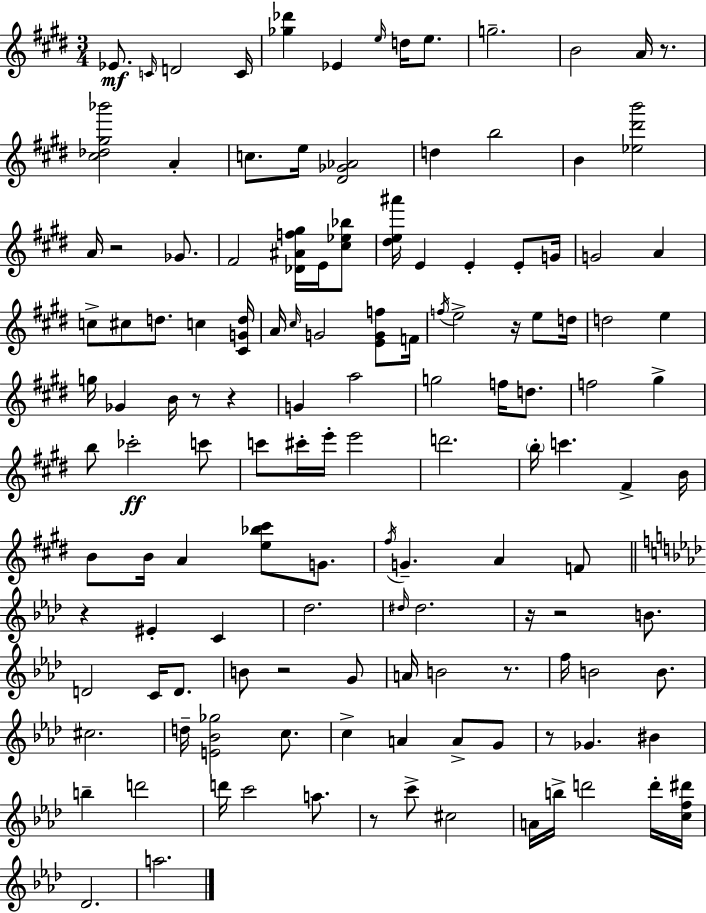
Eb4/e. {C4/s} D4/h C4/s [Gb5,Db6]/q Eb4/q {E5/s} D5/s E5/e. G5/h. B4/h A4/s R/e. [C#5,Db5,G#5,Bb6]/h A4/q C5/e. E5/s [D#4,Gb4,Ab4]/h D5/q B5/h B4/q [Eb5,D#6,B6]/h A4/s R/h Gb4/e. F#4/h [Db4,A#4,F5,G#5]/s E4/s [C#5,Eb5,Bb5]/e [D#5,E5,A#6]/s E4/q E4/q E4/e G4/s G4/h A4/q C5/e C#5/e D5/e. C5/q [C#4,G4,D5]/s A4/s {C#5/s} G4/h [E4,G4,F5]/e F4/s {F5/s} E5/h R/s E5/e D5/s D5/h E5/q G5/s Gb4/q B4/s R/e R/q G4/q A5/h G5/h F5/s D5/e. F5/h G#5/q B5/e Cb6/h C6/e C6/e C#6/s E6/s E6/h D6/h. B5/s C6/q. F#4/q B4/s B4/e B4/s A4/q [E5,Bb5,C#6]/e G4/e. {F#5/s} G4/q. A4/q F4/e R/q E#4/q C4/q Db5/h. {D#5/s} D#5/h. R/s R/h B4/e. D4/h C4/s D4/e. B4/e R/h G4/e A4/s B4/h R/e. F5/s B4/h B4/e. C#5/h. D5/s [E4,Bb4,Gb5]/h C5/e. C5/q A4/q A4/e G4/e R/e Gb4/q. B#4/q B5/q D6/h D6/s C6/h A5/e. R/e C6/e C#5/h A4/s B5/s D6/h D6/s [C5,F5,D#6]/s Db4/h. A5/h.